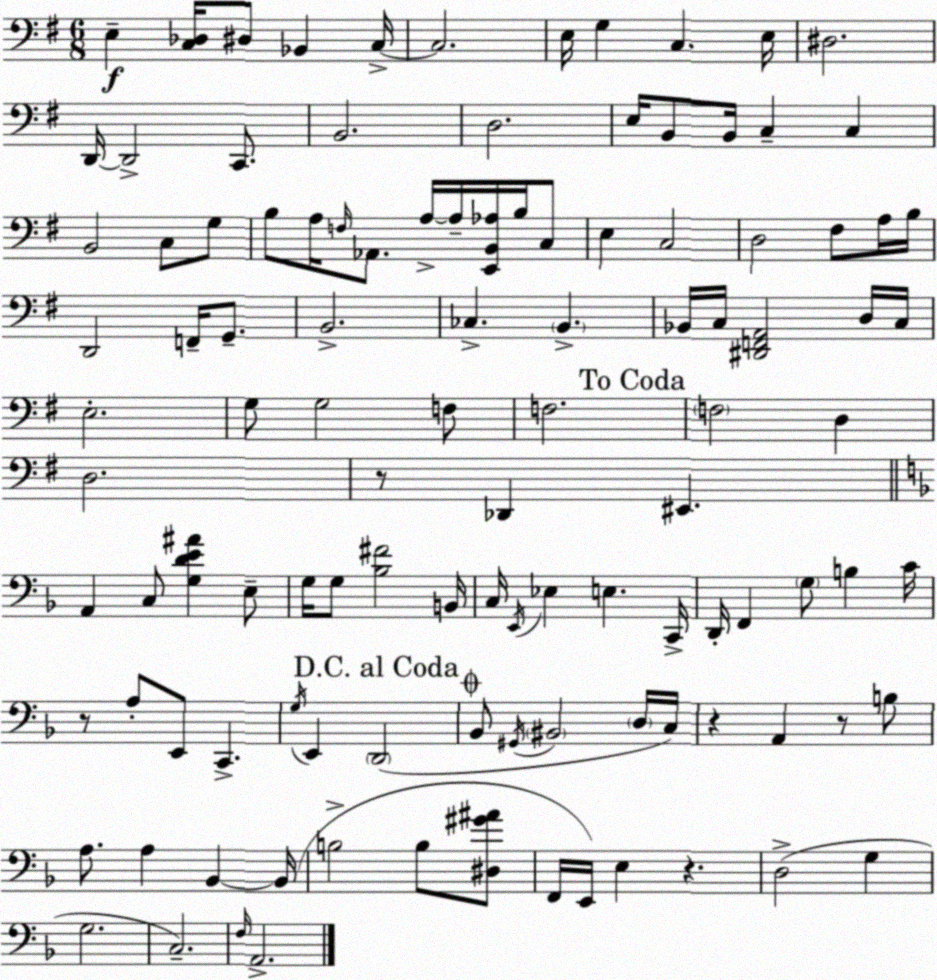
X:1
T:
M:6/8
L:1/8
K:G clef=bass
!f!!tenuto!E,2 [C,_D,]/2 ^D, _B,,2 !accent!C,/2- | C,6 | E,/2 G,2 C,3 E,/2 | ^D,6 |
D,,/2- !accent!D,,4 C,,3/2 | B,,6 | D,6 | E,/2 B,, B,,/2 !tenuto!C,2 C,2 |
B,,4 C, G, | B, A,/2 {=F,/2} _A,,3/2 !accent!=A,/2- !tenuto!=A,/2 [E,,B,,_A,]/2 B,/2 C, | E,2 C,4 | D,4 F, A,/2 B,/2 |
D,,4 !tenuto!=F,,/2 !tenuto!G,,3/2 | !accent!B,,6 | !accent!_C,3 !accent!B,,3 | _B,,/2 C,/2 [^D,,=F,,A,,]4 =D,/2 C,/2 |
.E,6 | G, G,4 =F, | =F,6 "^To Coda"| =F,4 D,2 |
D,6 | z _D,,2 ^E,,3 ||
K:Dm clef=bass
A,,2 C, [G,DE^A]2 !tenuto!E, | G,/2 G, [B,^F]4 =B,,/2 | C,/2 {/E,,/2} _E,2 =E,3 !accent!C,,/2 | .D,,/2 F,,2 G, =B,2 C/2 |
z .A, E,, !accent!C,,3 | {/G,/2} E,,2 (D,,4 "^D.C. al Coda"| !coda!B,, {/^G,,/2} ^B,,4 D,/2 C,/2) | z2 A,,2 z =B, |
A,3/2 A,2 B,,2- (B,,/2 | !accent!=B,4 =B, [^D,^G^A] | F,,/2 E,,/2) E,2 z3 | (!accent!D,4 G,2 |
G,6 | !tenuto!C,6) | {F,/2} !accent!A,,6 |]